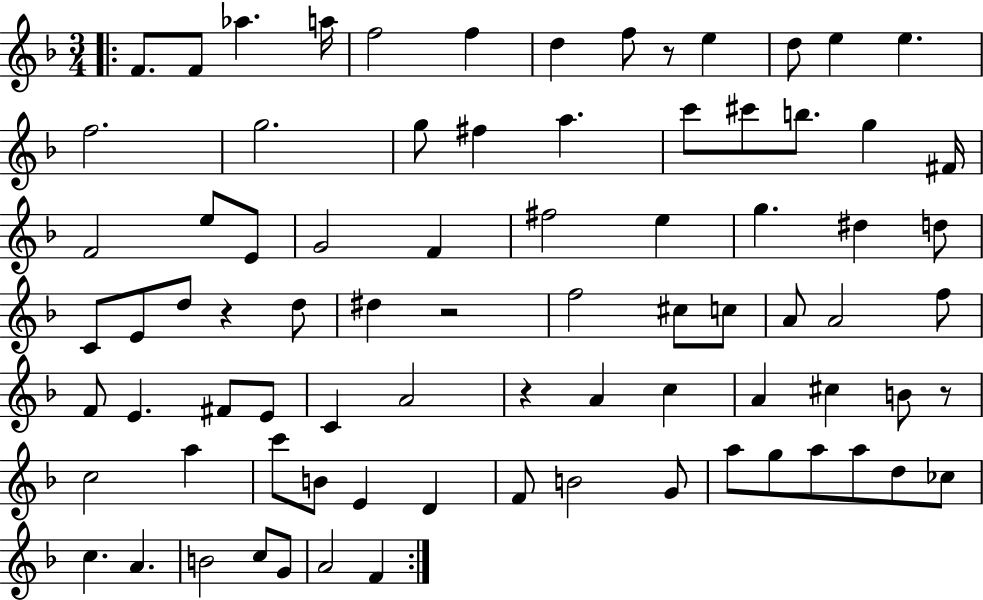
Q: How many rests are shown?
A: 5